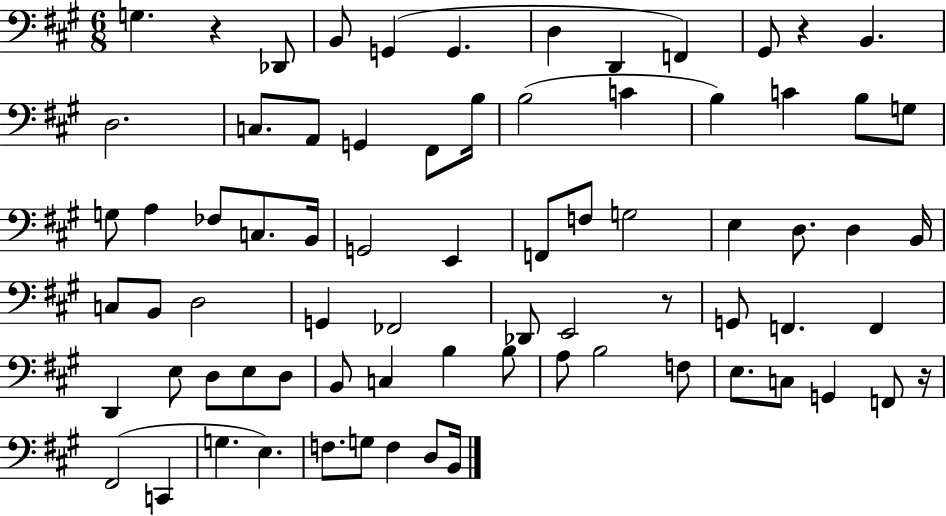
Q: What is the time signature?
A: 6/8